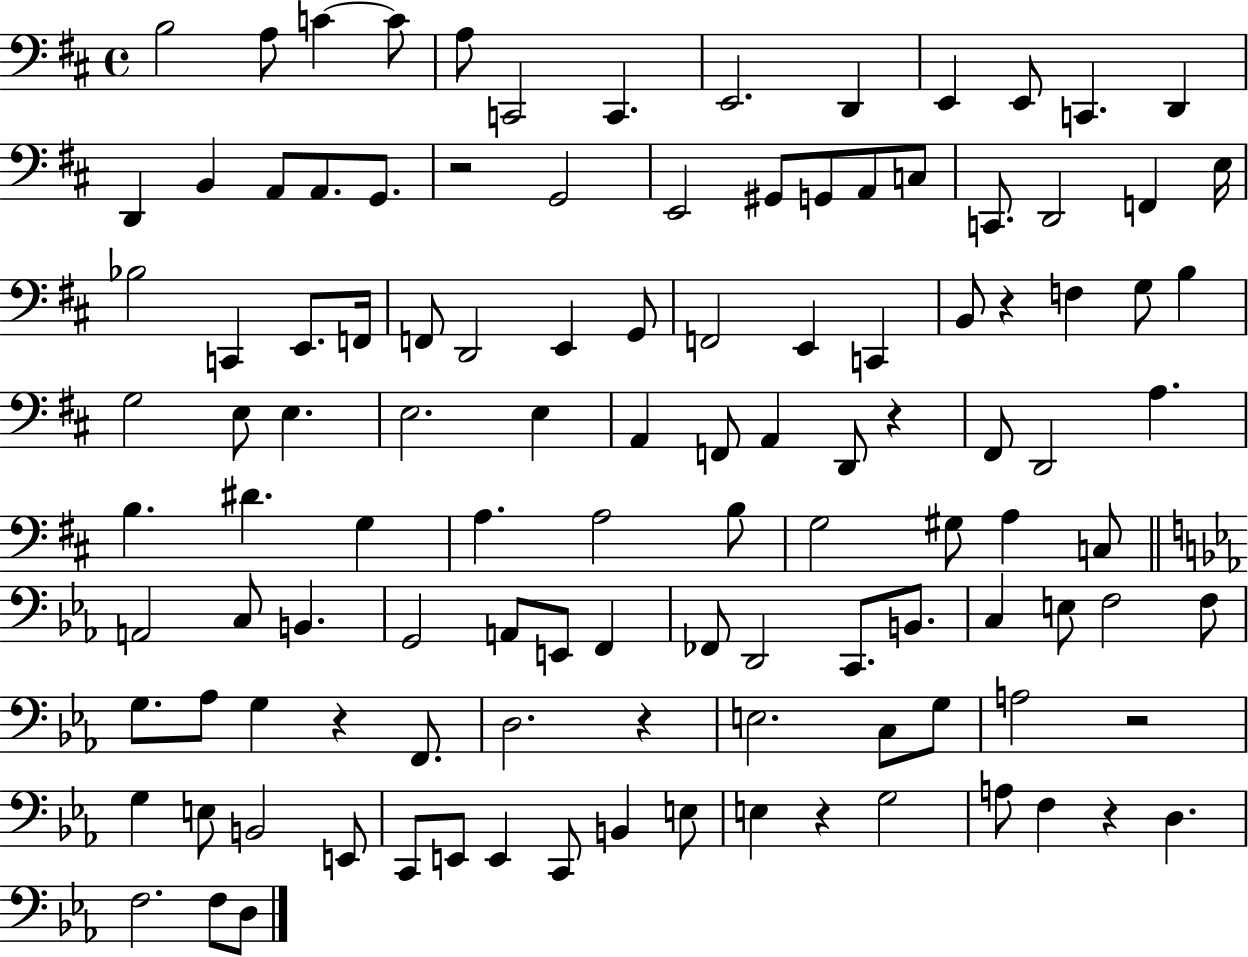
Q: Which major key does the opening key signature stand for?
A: D major